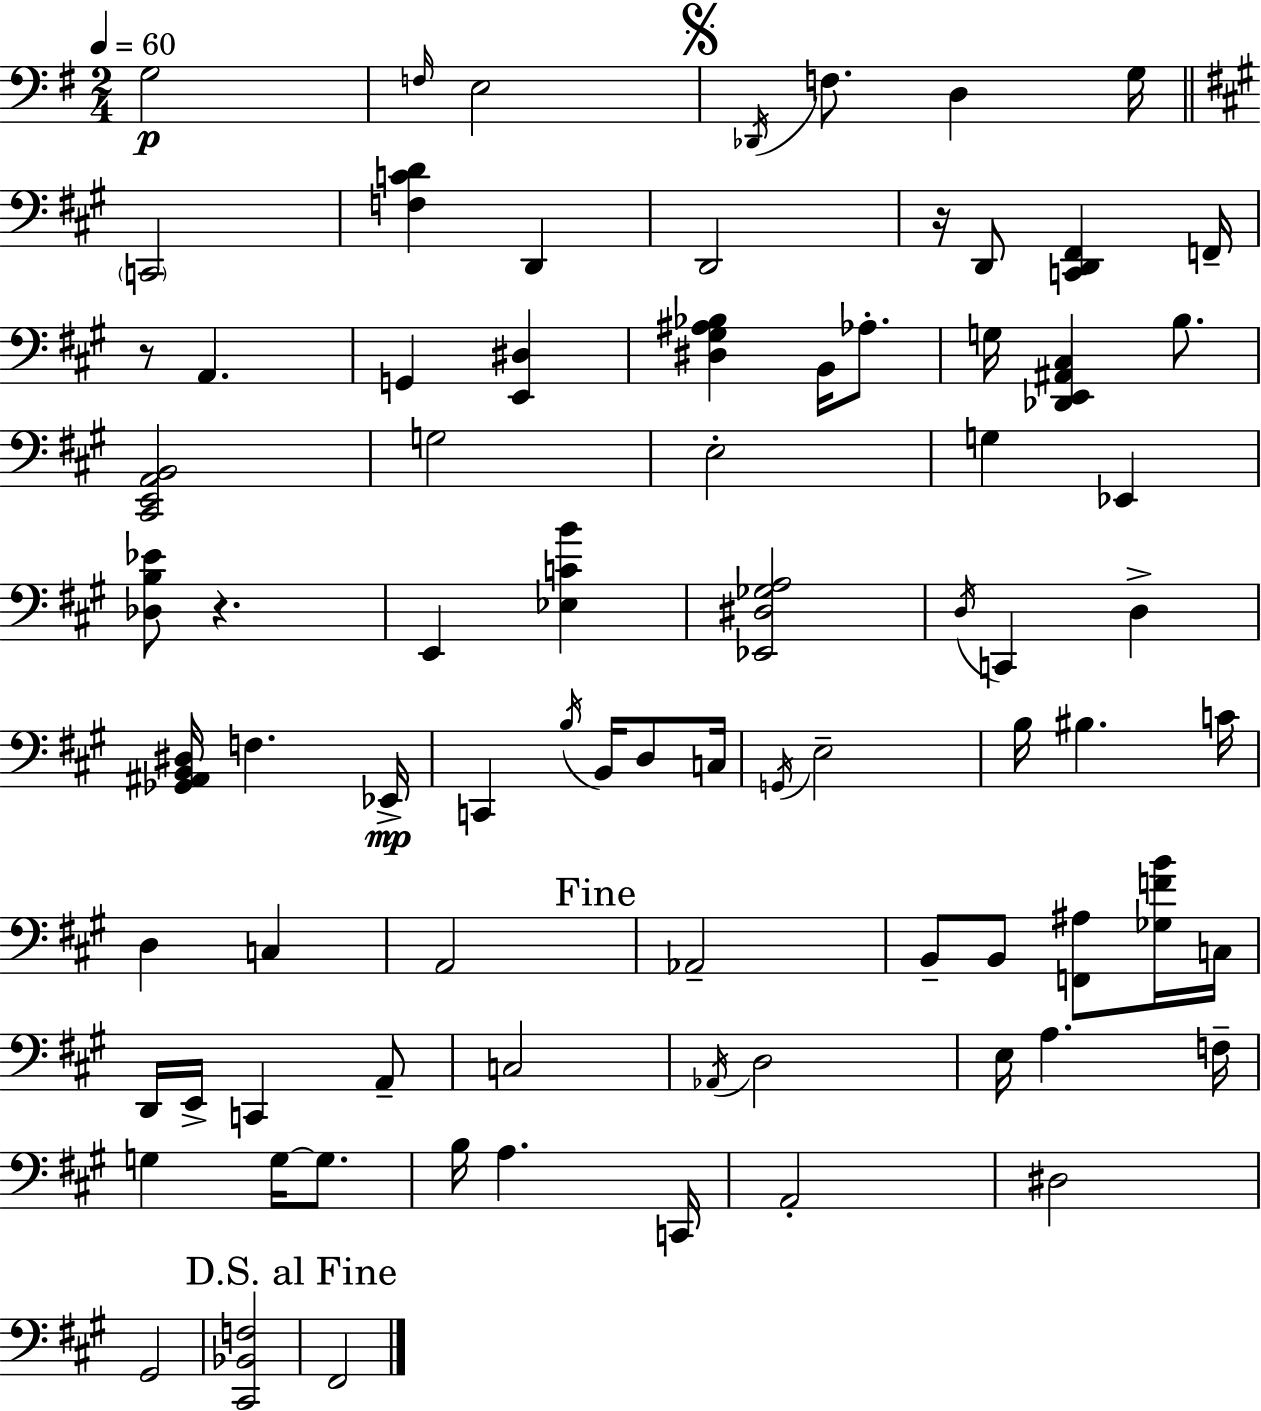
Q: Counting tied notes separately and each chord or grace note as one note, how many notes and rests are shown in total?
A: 81